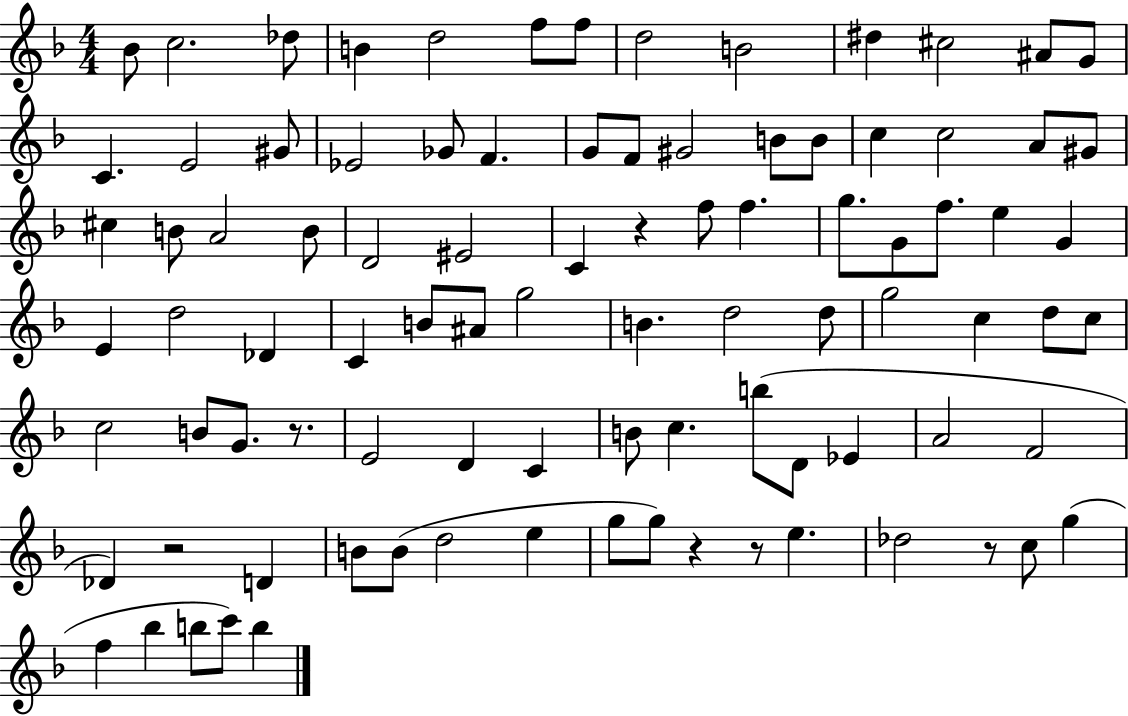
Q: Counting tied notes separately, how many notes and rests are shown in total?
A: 92